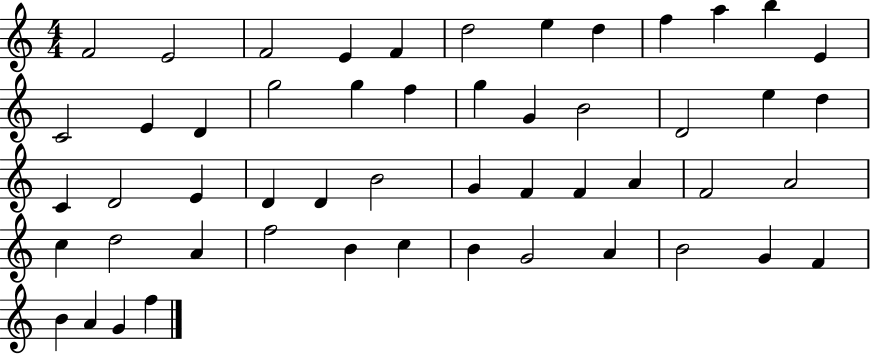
{
  \clef treble
  \numericTimeSignature
  \time 4/4
  \key c \major
  f'2 e'2 | f'2 e'4 f'4 | d''2 e''4 d''4 | f''4 a''4 b''4 e'4 | \break c'2 e'4 d'4 | g''2 g''4 f''4 | g''4 g'4 b'2 | d'2 e''4 d''4 | \break c'4 d'2 e'4 | d'4 d'4 b'2 | g'4 f'4 f'4 a'4 | f'2 a'2 | \break c''4 d''2 a'4 | f''2 b'4 c''4 | b'4 g'2 a'4 | b'2 g'4 f'4 | \break b'4 a'4 g'4 f''4 | \bar "|."
}